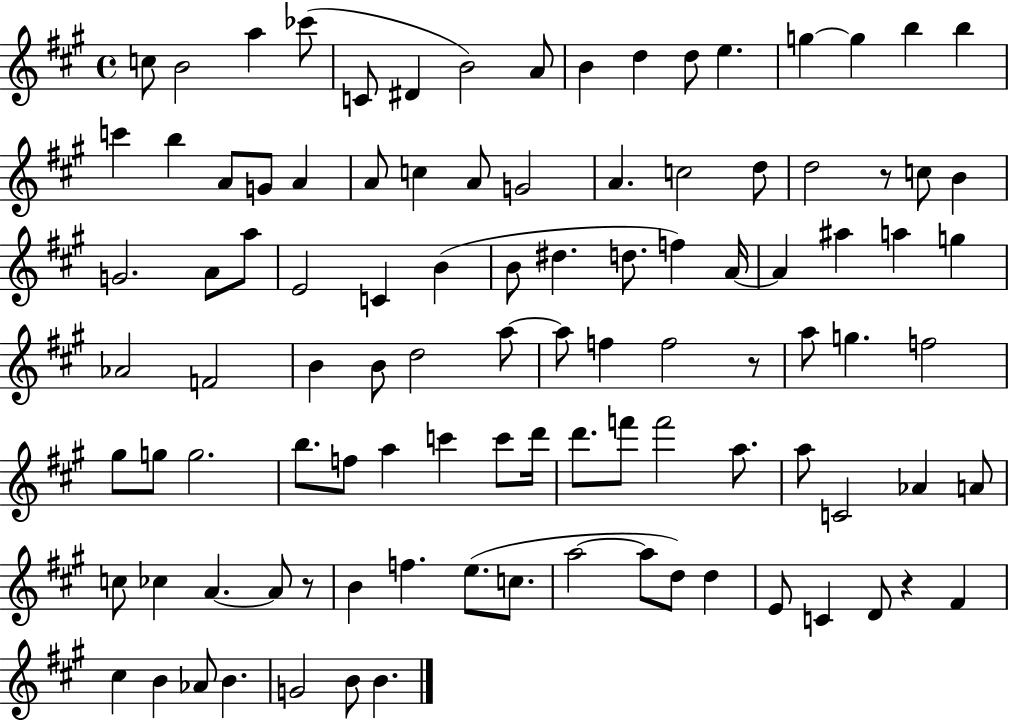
X:1
T:
M:C
L:1/8
K:A
=c B4 a2 (_c' | =C ^D2 B4) A | B2 d2 d e3 | =g2- =g2 b2 b2 |
=c'2 b2 A =G A2 | A =c2 A =G4 | A3 =c4 d | d4 z =c B2 |
=G6 A a | E4 =C2 (B2 | B ^d3 =d3/2 =f2) A/2- | A2 ^a2 =a2 =g2 |
_A4 =F4 | B2 B d4 a- | a =f2 =f4 z | a =g3 =f4 |
g =g =g6 | b3/2 =f a2 =c'2 =c' d'/2 | d'3/2 =f' =f'4 a3/2 | a =C4 _A2 =A |
=c _c2 A3- A z | B2 =f3 (e3/2 =c3/2 | a4- a d) d2 | E =C2 D z2 F2 |
c2 B2 _A B3 | =G4 B B3 |]